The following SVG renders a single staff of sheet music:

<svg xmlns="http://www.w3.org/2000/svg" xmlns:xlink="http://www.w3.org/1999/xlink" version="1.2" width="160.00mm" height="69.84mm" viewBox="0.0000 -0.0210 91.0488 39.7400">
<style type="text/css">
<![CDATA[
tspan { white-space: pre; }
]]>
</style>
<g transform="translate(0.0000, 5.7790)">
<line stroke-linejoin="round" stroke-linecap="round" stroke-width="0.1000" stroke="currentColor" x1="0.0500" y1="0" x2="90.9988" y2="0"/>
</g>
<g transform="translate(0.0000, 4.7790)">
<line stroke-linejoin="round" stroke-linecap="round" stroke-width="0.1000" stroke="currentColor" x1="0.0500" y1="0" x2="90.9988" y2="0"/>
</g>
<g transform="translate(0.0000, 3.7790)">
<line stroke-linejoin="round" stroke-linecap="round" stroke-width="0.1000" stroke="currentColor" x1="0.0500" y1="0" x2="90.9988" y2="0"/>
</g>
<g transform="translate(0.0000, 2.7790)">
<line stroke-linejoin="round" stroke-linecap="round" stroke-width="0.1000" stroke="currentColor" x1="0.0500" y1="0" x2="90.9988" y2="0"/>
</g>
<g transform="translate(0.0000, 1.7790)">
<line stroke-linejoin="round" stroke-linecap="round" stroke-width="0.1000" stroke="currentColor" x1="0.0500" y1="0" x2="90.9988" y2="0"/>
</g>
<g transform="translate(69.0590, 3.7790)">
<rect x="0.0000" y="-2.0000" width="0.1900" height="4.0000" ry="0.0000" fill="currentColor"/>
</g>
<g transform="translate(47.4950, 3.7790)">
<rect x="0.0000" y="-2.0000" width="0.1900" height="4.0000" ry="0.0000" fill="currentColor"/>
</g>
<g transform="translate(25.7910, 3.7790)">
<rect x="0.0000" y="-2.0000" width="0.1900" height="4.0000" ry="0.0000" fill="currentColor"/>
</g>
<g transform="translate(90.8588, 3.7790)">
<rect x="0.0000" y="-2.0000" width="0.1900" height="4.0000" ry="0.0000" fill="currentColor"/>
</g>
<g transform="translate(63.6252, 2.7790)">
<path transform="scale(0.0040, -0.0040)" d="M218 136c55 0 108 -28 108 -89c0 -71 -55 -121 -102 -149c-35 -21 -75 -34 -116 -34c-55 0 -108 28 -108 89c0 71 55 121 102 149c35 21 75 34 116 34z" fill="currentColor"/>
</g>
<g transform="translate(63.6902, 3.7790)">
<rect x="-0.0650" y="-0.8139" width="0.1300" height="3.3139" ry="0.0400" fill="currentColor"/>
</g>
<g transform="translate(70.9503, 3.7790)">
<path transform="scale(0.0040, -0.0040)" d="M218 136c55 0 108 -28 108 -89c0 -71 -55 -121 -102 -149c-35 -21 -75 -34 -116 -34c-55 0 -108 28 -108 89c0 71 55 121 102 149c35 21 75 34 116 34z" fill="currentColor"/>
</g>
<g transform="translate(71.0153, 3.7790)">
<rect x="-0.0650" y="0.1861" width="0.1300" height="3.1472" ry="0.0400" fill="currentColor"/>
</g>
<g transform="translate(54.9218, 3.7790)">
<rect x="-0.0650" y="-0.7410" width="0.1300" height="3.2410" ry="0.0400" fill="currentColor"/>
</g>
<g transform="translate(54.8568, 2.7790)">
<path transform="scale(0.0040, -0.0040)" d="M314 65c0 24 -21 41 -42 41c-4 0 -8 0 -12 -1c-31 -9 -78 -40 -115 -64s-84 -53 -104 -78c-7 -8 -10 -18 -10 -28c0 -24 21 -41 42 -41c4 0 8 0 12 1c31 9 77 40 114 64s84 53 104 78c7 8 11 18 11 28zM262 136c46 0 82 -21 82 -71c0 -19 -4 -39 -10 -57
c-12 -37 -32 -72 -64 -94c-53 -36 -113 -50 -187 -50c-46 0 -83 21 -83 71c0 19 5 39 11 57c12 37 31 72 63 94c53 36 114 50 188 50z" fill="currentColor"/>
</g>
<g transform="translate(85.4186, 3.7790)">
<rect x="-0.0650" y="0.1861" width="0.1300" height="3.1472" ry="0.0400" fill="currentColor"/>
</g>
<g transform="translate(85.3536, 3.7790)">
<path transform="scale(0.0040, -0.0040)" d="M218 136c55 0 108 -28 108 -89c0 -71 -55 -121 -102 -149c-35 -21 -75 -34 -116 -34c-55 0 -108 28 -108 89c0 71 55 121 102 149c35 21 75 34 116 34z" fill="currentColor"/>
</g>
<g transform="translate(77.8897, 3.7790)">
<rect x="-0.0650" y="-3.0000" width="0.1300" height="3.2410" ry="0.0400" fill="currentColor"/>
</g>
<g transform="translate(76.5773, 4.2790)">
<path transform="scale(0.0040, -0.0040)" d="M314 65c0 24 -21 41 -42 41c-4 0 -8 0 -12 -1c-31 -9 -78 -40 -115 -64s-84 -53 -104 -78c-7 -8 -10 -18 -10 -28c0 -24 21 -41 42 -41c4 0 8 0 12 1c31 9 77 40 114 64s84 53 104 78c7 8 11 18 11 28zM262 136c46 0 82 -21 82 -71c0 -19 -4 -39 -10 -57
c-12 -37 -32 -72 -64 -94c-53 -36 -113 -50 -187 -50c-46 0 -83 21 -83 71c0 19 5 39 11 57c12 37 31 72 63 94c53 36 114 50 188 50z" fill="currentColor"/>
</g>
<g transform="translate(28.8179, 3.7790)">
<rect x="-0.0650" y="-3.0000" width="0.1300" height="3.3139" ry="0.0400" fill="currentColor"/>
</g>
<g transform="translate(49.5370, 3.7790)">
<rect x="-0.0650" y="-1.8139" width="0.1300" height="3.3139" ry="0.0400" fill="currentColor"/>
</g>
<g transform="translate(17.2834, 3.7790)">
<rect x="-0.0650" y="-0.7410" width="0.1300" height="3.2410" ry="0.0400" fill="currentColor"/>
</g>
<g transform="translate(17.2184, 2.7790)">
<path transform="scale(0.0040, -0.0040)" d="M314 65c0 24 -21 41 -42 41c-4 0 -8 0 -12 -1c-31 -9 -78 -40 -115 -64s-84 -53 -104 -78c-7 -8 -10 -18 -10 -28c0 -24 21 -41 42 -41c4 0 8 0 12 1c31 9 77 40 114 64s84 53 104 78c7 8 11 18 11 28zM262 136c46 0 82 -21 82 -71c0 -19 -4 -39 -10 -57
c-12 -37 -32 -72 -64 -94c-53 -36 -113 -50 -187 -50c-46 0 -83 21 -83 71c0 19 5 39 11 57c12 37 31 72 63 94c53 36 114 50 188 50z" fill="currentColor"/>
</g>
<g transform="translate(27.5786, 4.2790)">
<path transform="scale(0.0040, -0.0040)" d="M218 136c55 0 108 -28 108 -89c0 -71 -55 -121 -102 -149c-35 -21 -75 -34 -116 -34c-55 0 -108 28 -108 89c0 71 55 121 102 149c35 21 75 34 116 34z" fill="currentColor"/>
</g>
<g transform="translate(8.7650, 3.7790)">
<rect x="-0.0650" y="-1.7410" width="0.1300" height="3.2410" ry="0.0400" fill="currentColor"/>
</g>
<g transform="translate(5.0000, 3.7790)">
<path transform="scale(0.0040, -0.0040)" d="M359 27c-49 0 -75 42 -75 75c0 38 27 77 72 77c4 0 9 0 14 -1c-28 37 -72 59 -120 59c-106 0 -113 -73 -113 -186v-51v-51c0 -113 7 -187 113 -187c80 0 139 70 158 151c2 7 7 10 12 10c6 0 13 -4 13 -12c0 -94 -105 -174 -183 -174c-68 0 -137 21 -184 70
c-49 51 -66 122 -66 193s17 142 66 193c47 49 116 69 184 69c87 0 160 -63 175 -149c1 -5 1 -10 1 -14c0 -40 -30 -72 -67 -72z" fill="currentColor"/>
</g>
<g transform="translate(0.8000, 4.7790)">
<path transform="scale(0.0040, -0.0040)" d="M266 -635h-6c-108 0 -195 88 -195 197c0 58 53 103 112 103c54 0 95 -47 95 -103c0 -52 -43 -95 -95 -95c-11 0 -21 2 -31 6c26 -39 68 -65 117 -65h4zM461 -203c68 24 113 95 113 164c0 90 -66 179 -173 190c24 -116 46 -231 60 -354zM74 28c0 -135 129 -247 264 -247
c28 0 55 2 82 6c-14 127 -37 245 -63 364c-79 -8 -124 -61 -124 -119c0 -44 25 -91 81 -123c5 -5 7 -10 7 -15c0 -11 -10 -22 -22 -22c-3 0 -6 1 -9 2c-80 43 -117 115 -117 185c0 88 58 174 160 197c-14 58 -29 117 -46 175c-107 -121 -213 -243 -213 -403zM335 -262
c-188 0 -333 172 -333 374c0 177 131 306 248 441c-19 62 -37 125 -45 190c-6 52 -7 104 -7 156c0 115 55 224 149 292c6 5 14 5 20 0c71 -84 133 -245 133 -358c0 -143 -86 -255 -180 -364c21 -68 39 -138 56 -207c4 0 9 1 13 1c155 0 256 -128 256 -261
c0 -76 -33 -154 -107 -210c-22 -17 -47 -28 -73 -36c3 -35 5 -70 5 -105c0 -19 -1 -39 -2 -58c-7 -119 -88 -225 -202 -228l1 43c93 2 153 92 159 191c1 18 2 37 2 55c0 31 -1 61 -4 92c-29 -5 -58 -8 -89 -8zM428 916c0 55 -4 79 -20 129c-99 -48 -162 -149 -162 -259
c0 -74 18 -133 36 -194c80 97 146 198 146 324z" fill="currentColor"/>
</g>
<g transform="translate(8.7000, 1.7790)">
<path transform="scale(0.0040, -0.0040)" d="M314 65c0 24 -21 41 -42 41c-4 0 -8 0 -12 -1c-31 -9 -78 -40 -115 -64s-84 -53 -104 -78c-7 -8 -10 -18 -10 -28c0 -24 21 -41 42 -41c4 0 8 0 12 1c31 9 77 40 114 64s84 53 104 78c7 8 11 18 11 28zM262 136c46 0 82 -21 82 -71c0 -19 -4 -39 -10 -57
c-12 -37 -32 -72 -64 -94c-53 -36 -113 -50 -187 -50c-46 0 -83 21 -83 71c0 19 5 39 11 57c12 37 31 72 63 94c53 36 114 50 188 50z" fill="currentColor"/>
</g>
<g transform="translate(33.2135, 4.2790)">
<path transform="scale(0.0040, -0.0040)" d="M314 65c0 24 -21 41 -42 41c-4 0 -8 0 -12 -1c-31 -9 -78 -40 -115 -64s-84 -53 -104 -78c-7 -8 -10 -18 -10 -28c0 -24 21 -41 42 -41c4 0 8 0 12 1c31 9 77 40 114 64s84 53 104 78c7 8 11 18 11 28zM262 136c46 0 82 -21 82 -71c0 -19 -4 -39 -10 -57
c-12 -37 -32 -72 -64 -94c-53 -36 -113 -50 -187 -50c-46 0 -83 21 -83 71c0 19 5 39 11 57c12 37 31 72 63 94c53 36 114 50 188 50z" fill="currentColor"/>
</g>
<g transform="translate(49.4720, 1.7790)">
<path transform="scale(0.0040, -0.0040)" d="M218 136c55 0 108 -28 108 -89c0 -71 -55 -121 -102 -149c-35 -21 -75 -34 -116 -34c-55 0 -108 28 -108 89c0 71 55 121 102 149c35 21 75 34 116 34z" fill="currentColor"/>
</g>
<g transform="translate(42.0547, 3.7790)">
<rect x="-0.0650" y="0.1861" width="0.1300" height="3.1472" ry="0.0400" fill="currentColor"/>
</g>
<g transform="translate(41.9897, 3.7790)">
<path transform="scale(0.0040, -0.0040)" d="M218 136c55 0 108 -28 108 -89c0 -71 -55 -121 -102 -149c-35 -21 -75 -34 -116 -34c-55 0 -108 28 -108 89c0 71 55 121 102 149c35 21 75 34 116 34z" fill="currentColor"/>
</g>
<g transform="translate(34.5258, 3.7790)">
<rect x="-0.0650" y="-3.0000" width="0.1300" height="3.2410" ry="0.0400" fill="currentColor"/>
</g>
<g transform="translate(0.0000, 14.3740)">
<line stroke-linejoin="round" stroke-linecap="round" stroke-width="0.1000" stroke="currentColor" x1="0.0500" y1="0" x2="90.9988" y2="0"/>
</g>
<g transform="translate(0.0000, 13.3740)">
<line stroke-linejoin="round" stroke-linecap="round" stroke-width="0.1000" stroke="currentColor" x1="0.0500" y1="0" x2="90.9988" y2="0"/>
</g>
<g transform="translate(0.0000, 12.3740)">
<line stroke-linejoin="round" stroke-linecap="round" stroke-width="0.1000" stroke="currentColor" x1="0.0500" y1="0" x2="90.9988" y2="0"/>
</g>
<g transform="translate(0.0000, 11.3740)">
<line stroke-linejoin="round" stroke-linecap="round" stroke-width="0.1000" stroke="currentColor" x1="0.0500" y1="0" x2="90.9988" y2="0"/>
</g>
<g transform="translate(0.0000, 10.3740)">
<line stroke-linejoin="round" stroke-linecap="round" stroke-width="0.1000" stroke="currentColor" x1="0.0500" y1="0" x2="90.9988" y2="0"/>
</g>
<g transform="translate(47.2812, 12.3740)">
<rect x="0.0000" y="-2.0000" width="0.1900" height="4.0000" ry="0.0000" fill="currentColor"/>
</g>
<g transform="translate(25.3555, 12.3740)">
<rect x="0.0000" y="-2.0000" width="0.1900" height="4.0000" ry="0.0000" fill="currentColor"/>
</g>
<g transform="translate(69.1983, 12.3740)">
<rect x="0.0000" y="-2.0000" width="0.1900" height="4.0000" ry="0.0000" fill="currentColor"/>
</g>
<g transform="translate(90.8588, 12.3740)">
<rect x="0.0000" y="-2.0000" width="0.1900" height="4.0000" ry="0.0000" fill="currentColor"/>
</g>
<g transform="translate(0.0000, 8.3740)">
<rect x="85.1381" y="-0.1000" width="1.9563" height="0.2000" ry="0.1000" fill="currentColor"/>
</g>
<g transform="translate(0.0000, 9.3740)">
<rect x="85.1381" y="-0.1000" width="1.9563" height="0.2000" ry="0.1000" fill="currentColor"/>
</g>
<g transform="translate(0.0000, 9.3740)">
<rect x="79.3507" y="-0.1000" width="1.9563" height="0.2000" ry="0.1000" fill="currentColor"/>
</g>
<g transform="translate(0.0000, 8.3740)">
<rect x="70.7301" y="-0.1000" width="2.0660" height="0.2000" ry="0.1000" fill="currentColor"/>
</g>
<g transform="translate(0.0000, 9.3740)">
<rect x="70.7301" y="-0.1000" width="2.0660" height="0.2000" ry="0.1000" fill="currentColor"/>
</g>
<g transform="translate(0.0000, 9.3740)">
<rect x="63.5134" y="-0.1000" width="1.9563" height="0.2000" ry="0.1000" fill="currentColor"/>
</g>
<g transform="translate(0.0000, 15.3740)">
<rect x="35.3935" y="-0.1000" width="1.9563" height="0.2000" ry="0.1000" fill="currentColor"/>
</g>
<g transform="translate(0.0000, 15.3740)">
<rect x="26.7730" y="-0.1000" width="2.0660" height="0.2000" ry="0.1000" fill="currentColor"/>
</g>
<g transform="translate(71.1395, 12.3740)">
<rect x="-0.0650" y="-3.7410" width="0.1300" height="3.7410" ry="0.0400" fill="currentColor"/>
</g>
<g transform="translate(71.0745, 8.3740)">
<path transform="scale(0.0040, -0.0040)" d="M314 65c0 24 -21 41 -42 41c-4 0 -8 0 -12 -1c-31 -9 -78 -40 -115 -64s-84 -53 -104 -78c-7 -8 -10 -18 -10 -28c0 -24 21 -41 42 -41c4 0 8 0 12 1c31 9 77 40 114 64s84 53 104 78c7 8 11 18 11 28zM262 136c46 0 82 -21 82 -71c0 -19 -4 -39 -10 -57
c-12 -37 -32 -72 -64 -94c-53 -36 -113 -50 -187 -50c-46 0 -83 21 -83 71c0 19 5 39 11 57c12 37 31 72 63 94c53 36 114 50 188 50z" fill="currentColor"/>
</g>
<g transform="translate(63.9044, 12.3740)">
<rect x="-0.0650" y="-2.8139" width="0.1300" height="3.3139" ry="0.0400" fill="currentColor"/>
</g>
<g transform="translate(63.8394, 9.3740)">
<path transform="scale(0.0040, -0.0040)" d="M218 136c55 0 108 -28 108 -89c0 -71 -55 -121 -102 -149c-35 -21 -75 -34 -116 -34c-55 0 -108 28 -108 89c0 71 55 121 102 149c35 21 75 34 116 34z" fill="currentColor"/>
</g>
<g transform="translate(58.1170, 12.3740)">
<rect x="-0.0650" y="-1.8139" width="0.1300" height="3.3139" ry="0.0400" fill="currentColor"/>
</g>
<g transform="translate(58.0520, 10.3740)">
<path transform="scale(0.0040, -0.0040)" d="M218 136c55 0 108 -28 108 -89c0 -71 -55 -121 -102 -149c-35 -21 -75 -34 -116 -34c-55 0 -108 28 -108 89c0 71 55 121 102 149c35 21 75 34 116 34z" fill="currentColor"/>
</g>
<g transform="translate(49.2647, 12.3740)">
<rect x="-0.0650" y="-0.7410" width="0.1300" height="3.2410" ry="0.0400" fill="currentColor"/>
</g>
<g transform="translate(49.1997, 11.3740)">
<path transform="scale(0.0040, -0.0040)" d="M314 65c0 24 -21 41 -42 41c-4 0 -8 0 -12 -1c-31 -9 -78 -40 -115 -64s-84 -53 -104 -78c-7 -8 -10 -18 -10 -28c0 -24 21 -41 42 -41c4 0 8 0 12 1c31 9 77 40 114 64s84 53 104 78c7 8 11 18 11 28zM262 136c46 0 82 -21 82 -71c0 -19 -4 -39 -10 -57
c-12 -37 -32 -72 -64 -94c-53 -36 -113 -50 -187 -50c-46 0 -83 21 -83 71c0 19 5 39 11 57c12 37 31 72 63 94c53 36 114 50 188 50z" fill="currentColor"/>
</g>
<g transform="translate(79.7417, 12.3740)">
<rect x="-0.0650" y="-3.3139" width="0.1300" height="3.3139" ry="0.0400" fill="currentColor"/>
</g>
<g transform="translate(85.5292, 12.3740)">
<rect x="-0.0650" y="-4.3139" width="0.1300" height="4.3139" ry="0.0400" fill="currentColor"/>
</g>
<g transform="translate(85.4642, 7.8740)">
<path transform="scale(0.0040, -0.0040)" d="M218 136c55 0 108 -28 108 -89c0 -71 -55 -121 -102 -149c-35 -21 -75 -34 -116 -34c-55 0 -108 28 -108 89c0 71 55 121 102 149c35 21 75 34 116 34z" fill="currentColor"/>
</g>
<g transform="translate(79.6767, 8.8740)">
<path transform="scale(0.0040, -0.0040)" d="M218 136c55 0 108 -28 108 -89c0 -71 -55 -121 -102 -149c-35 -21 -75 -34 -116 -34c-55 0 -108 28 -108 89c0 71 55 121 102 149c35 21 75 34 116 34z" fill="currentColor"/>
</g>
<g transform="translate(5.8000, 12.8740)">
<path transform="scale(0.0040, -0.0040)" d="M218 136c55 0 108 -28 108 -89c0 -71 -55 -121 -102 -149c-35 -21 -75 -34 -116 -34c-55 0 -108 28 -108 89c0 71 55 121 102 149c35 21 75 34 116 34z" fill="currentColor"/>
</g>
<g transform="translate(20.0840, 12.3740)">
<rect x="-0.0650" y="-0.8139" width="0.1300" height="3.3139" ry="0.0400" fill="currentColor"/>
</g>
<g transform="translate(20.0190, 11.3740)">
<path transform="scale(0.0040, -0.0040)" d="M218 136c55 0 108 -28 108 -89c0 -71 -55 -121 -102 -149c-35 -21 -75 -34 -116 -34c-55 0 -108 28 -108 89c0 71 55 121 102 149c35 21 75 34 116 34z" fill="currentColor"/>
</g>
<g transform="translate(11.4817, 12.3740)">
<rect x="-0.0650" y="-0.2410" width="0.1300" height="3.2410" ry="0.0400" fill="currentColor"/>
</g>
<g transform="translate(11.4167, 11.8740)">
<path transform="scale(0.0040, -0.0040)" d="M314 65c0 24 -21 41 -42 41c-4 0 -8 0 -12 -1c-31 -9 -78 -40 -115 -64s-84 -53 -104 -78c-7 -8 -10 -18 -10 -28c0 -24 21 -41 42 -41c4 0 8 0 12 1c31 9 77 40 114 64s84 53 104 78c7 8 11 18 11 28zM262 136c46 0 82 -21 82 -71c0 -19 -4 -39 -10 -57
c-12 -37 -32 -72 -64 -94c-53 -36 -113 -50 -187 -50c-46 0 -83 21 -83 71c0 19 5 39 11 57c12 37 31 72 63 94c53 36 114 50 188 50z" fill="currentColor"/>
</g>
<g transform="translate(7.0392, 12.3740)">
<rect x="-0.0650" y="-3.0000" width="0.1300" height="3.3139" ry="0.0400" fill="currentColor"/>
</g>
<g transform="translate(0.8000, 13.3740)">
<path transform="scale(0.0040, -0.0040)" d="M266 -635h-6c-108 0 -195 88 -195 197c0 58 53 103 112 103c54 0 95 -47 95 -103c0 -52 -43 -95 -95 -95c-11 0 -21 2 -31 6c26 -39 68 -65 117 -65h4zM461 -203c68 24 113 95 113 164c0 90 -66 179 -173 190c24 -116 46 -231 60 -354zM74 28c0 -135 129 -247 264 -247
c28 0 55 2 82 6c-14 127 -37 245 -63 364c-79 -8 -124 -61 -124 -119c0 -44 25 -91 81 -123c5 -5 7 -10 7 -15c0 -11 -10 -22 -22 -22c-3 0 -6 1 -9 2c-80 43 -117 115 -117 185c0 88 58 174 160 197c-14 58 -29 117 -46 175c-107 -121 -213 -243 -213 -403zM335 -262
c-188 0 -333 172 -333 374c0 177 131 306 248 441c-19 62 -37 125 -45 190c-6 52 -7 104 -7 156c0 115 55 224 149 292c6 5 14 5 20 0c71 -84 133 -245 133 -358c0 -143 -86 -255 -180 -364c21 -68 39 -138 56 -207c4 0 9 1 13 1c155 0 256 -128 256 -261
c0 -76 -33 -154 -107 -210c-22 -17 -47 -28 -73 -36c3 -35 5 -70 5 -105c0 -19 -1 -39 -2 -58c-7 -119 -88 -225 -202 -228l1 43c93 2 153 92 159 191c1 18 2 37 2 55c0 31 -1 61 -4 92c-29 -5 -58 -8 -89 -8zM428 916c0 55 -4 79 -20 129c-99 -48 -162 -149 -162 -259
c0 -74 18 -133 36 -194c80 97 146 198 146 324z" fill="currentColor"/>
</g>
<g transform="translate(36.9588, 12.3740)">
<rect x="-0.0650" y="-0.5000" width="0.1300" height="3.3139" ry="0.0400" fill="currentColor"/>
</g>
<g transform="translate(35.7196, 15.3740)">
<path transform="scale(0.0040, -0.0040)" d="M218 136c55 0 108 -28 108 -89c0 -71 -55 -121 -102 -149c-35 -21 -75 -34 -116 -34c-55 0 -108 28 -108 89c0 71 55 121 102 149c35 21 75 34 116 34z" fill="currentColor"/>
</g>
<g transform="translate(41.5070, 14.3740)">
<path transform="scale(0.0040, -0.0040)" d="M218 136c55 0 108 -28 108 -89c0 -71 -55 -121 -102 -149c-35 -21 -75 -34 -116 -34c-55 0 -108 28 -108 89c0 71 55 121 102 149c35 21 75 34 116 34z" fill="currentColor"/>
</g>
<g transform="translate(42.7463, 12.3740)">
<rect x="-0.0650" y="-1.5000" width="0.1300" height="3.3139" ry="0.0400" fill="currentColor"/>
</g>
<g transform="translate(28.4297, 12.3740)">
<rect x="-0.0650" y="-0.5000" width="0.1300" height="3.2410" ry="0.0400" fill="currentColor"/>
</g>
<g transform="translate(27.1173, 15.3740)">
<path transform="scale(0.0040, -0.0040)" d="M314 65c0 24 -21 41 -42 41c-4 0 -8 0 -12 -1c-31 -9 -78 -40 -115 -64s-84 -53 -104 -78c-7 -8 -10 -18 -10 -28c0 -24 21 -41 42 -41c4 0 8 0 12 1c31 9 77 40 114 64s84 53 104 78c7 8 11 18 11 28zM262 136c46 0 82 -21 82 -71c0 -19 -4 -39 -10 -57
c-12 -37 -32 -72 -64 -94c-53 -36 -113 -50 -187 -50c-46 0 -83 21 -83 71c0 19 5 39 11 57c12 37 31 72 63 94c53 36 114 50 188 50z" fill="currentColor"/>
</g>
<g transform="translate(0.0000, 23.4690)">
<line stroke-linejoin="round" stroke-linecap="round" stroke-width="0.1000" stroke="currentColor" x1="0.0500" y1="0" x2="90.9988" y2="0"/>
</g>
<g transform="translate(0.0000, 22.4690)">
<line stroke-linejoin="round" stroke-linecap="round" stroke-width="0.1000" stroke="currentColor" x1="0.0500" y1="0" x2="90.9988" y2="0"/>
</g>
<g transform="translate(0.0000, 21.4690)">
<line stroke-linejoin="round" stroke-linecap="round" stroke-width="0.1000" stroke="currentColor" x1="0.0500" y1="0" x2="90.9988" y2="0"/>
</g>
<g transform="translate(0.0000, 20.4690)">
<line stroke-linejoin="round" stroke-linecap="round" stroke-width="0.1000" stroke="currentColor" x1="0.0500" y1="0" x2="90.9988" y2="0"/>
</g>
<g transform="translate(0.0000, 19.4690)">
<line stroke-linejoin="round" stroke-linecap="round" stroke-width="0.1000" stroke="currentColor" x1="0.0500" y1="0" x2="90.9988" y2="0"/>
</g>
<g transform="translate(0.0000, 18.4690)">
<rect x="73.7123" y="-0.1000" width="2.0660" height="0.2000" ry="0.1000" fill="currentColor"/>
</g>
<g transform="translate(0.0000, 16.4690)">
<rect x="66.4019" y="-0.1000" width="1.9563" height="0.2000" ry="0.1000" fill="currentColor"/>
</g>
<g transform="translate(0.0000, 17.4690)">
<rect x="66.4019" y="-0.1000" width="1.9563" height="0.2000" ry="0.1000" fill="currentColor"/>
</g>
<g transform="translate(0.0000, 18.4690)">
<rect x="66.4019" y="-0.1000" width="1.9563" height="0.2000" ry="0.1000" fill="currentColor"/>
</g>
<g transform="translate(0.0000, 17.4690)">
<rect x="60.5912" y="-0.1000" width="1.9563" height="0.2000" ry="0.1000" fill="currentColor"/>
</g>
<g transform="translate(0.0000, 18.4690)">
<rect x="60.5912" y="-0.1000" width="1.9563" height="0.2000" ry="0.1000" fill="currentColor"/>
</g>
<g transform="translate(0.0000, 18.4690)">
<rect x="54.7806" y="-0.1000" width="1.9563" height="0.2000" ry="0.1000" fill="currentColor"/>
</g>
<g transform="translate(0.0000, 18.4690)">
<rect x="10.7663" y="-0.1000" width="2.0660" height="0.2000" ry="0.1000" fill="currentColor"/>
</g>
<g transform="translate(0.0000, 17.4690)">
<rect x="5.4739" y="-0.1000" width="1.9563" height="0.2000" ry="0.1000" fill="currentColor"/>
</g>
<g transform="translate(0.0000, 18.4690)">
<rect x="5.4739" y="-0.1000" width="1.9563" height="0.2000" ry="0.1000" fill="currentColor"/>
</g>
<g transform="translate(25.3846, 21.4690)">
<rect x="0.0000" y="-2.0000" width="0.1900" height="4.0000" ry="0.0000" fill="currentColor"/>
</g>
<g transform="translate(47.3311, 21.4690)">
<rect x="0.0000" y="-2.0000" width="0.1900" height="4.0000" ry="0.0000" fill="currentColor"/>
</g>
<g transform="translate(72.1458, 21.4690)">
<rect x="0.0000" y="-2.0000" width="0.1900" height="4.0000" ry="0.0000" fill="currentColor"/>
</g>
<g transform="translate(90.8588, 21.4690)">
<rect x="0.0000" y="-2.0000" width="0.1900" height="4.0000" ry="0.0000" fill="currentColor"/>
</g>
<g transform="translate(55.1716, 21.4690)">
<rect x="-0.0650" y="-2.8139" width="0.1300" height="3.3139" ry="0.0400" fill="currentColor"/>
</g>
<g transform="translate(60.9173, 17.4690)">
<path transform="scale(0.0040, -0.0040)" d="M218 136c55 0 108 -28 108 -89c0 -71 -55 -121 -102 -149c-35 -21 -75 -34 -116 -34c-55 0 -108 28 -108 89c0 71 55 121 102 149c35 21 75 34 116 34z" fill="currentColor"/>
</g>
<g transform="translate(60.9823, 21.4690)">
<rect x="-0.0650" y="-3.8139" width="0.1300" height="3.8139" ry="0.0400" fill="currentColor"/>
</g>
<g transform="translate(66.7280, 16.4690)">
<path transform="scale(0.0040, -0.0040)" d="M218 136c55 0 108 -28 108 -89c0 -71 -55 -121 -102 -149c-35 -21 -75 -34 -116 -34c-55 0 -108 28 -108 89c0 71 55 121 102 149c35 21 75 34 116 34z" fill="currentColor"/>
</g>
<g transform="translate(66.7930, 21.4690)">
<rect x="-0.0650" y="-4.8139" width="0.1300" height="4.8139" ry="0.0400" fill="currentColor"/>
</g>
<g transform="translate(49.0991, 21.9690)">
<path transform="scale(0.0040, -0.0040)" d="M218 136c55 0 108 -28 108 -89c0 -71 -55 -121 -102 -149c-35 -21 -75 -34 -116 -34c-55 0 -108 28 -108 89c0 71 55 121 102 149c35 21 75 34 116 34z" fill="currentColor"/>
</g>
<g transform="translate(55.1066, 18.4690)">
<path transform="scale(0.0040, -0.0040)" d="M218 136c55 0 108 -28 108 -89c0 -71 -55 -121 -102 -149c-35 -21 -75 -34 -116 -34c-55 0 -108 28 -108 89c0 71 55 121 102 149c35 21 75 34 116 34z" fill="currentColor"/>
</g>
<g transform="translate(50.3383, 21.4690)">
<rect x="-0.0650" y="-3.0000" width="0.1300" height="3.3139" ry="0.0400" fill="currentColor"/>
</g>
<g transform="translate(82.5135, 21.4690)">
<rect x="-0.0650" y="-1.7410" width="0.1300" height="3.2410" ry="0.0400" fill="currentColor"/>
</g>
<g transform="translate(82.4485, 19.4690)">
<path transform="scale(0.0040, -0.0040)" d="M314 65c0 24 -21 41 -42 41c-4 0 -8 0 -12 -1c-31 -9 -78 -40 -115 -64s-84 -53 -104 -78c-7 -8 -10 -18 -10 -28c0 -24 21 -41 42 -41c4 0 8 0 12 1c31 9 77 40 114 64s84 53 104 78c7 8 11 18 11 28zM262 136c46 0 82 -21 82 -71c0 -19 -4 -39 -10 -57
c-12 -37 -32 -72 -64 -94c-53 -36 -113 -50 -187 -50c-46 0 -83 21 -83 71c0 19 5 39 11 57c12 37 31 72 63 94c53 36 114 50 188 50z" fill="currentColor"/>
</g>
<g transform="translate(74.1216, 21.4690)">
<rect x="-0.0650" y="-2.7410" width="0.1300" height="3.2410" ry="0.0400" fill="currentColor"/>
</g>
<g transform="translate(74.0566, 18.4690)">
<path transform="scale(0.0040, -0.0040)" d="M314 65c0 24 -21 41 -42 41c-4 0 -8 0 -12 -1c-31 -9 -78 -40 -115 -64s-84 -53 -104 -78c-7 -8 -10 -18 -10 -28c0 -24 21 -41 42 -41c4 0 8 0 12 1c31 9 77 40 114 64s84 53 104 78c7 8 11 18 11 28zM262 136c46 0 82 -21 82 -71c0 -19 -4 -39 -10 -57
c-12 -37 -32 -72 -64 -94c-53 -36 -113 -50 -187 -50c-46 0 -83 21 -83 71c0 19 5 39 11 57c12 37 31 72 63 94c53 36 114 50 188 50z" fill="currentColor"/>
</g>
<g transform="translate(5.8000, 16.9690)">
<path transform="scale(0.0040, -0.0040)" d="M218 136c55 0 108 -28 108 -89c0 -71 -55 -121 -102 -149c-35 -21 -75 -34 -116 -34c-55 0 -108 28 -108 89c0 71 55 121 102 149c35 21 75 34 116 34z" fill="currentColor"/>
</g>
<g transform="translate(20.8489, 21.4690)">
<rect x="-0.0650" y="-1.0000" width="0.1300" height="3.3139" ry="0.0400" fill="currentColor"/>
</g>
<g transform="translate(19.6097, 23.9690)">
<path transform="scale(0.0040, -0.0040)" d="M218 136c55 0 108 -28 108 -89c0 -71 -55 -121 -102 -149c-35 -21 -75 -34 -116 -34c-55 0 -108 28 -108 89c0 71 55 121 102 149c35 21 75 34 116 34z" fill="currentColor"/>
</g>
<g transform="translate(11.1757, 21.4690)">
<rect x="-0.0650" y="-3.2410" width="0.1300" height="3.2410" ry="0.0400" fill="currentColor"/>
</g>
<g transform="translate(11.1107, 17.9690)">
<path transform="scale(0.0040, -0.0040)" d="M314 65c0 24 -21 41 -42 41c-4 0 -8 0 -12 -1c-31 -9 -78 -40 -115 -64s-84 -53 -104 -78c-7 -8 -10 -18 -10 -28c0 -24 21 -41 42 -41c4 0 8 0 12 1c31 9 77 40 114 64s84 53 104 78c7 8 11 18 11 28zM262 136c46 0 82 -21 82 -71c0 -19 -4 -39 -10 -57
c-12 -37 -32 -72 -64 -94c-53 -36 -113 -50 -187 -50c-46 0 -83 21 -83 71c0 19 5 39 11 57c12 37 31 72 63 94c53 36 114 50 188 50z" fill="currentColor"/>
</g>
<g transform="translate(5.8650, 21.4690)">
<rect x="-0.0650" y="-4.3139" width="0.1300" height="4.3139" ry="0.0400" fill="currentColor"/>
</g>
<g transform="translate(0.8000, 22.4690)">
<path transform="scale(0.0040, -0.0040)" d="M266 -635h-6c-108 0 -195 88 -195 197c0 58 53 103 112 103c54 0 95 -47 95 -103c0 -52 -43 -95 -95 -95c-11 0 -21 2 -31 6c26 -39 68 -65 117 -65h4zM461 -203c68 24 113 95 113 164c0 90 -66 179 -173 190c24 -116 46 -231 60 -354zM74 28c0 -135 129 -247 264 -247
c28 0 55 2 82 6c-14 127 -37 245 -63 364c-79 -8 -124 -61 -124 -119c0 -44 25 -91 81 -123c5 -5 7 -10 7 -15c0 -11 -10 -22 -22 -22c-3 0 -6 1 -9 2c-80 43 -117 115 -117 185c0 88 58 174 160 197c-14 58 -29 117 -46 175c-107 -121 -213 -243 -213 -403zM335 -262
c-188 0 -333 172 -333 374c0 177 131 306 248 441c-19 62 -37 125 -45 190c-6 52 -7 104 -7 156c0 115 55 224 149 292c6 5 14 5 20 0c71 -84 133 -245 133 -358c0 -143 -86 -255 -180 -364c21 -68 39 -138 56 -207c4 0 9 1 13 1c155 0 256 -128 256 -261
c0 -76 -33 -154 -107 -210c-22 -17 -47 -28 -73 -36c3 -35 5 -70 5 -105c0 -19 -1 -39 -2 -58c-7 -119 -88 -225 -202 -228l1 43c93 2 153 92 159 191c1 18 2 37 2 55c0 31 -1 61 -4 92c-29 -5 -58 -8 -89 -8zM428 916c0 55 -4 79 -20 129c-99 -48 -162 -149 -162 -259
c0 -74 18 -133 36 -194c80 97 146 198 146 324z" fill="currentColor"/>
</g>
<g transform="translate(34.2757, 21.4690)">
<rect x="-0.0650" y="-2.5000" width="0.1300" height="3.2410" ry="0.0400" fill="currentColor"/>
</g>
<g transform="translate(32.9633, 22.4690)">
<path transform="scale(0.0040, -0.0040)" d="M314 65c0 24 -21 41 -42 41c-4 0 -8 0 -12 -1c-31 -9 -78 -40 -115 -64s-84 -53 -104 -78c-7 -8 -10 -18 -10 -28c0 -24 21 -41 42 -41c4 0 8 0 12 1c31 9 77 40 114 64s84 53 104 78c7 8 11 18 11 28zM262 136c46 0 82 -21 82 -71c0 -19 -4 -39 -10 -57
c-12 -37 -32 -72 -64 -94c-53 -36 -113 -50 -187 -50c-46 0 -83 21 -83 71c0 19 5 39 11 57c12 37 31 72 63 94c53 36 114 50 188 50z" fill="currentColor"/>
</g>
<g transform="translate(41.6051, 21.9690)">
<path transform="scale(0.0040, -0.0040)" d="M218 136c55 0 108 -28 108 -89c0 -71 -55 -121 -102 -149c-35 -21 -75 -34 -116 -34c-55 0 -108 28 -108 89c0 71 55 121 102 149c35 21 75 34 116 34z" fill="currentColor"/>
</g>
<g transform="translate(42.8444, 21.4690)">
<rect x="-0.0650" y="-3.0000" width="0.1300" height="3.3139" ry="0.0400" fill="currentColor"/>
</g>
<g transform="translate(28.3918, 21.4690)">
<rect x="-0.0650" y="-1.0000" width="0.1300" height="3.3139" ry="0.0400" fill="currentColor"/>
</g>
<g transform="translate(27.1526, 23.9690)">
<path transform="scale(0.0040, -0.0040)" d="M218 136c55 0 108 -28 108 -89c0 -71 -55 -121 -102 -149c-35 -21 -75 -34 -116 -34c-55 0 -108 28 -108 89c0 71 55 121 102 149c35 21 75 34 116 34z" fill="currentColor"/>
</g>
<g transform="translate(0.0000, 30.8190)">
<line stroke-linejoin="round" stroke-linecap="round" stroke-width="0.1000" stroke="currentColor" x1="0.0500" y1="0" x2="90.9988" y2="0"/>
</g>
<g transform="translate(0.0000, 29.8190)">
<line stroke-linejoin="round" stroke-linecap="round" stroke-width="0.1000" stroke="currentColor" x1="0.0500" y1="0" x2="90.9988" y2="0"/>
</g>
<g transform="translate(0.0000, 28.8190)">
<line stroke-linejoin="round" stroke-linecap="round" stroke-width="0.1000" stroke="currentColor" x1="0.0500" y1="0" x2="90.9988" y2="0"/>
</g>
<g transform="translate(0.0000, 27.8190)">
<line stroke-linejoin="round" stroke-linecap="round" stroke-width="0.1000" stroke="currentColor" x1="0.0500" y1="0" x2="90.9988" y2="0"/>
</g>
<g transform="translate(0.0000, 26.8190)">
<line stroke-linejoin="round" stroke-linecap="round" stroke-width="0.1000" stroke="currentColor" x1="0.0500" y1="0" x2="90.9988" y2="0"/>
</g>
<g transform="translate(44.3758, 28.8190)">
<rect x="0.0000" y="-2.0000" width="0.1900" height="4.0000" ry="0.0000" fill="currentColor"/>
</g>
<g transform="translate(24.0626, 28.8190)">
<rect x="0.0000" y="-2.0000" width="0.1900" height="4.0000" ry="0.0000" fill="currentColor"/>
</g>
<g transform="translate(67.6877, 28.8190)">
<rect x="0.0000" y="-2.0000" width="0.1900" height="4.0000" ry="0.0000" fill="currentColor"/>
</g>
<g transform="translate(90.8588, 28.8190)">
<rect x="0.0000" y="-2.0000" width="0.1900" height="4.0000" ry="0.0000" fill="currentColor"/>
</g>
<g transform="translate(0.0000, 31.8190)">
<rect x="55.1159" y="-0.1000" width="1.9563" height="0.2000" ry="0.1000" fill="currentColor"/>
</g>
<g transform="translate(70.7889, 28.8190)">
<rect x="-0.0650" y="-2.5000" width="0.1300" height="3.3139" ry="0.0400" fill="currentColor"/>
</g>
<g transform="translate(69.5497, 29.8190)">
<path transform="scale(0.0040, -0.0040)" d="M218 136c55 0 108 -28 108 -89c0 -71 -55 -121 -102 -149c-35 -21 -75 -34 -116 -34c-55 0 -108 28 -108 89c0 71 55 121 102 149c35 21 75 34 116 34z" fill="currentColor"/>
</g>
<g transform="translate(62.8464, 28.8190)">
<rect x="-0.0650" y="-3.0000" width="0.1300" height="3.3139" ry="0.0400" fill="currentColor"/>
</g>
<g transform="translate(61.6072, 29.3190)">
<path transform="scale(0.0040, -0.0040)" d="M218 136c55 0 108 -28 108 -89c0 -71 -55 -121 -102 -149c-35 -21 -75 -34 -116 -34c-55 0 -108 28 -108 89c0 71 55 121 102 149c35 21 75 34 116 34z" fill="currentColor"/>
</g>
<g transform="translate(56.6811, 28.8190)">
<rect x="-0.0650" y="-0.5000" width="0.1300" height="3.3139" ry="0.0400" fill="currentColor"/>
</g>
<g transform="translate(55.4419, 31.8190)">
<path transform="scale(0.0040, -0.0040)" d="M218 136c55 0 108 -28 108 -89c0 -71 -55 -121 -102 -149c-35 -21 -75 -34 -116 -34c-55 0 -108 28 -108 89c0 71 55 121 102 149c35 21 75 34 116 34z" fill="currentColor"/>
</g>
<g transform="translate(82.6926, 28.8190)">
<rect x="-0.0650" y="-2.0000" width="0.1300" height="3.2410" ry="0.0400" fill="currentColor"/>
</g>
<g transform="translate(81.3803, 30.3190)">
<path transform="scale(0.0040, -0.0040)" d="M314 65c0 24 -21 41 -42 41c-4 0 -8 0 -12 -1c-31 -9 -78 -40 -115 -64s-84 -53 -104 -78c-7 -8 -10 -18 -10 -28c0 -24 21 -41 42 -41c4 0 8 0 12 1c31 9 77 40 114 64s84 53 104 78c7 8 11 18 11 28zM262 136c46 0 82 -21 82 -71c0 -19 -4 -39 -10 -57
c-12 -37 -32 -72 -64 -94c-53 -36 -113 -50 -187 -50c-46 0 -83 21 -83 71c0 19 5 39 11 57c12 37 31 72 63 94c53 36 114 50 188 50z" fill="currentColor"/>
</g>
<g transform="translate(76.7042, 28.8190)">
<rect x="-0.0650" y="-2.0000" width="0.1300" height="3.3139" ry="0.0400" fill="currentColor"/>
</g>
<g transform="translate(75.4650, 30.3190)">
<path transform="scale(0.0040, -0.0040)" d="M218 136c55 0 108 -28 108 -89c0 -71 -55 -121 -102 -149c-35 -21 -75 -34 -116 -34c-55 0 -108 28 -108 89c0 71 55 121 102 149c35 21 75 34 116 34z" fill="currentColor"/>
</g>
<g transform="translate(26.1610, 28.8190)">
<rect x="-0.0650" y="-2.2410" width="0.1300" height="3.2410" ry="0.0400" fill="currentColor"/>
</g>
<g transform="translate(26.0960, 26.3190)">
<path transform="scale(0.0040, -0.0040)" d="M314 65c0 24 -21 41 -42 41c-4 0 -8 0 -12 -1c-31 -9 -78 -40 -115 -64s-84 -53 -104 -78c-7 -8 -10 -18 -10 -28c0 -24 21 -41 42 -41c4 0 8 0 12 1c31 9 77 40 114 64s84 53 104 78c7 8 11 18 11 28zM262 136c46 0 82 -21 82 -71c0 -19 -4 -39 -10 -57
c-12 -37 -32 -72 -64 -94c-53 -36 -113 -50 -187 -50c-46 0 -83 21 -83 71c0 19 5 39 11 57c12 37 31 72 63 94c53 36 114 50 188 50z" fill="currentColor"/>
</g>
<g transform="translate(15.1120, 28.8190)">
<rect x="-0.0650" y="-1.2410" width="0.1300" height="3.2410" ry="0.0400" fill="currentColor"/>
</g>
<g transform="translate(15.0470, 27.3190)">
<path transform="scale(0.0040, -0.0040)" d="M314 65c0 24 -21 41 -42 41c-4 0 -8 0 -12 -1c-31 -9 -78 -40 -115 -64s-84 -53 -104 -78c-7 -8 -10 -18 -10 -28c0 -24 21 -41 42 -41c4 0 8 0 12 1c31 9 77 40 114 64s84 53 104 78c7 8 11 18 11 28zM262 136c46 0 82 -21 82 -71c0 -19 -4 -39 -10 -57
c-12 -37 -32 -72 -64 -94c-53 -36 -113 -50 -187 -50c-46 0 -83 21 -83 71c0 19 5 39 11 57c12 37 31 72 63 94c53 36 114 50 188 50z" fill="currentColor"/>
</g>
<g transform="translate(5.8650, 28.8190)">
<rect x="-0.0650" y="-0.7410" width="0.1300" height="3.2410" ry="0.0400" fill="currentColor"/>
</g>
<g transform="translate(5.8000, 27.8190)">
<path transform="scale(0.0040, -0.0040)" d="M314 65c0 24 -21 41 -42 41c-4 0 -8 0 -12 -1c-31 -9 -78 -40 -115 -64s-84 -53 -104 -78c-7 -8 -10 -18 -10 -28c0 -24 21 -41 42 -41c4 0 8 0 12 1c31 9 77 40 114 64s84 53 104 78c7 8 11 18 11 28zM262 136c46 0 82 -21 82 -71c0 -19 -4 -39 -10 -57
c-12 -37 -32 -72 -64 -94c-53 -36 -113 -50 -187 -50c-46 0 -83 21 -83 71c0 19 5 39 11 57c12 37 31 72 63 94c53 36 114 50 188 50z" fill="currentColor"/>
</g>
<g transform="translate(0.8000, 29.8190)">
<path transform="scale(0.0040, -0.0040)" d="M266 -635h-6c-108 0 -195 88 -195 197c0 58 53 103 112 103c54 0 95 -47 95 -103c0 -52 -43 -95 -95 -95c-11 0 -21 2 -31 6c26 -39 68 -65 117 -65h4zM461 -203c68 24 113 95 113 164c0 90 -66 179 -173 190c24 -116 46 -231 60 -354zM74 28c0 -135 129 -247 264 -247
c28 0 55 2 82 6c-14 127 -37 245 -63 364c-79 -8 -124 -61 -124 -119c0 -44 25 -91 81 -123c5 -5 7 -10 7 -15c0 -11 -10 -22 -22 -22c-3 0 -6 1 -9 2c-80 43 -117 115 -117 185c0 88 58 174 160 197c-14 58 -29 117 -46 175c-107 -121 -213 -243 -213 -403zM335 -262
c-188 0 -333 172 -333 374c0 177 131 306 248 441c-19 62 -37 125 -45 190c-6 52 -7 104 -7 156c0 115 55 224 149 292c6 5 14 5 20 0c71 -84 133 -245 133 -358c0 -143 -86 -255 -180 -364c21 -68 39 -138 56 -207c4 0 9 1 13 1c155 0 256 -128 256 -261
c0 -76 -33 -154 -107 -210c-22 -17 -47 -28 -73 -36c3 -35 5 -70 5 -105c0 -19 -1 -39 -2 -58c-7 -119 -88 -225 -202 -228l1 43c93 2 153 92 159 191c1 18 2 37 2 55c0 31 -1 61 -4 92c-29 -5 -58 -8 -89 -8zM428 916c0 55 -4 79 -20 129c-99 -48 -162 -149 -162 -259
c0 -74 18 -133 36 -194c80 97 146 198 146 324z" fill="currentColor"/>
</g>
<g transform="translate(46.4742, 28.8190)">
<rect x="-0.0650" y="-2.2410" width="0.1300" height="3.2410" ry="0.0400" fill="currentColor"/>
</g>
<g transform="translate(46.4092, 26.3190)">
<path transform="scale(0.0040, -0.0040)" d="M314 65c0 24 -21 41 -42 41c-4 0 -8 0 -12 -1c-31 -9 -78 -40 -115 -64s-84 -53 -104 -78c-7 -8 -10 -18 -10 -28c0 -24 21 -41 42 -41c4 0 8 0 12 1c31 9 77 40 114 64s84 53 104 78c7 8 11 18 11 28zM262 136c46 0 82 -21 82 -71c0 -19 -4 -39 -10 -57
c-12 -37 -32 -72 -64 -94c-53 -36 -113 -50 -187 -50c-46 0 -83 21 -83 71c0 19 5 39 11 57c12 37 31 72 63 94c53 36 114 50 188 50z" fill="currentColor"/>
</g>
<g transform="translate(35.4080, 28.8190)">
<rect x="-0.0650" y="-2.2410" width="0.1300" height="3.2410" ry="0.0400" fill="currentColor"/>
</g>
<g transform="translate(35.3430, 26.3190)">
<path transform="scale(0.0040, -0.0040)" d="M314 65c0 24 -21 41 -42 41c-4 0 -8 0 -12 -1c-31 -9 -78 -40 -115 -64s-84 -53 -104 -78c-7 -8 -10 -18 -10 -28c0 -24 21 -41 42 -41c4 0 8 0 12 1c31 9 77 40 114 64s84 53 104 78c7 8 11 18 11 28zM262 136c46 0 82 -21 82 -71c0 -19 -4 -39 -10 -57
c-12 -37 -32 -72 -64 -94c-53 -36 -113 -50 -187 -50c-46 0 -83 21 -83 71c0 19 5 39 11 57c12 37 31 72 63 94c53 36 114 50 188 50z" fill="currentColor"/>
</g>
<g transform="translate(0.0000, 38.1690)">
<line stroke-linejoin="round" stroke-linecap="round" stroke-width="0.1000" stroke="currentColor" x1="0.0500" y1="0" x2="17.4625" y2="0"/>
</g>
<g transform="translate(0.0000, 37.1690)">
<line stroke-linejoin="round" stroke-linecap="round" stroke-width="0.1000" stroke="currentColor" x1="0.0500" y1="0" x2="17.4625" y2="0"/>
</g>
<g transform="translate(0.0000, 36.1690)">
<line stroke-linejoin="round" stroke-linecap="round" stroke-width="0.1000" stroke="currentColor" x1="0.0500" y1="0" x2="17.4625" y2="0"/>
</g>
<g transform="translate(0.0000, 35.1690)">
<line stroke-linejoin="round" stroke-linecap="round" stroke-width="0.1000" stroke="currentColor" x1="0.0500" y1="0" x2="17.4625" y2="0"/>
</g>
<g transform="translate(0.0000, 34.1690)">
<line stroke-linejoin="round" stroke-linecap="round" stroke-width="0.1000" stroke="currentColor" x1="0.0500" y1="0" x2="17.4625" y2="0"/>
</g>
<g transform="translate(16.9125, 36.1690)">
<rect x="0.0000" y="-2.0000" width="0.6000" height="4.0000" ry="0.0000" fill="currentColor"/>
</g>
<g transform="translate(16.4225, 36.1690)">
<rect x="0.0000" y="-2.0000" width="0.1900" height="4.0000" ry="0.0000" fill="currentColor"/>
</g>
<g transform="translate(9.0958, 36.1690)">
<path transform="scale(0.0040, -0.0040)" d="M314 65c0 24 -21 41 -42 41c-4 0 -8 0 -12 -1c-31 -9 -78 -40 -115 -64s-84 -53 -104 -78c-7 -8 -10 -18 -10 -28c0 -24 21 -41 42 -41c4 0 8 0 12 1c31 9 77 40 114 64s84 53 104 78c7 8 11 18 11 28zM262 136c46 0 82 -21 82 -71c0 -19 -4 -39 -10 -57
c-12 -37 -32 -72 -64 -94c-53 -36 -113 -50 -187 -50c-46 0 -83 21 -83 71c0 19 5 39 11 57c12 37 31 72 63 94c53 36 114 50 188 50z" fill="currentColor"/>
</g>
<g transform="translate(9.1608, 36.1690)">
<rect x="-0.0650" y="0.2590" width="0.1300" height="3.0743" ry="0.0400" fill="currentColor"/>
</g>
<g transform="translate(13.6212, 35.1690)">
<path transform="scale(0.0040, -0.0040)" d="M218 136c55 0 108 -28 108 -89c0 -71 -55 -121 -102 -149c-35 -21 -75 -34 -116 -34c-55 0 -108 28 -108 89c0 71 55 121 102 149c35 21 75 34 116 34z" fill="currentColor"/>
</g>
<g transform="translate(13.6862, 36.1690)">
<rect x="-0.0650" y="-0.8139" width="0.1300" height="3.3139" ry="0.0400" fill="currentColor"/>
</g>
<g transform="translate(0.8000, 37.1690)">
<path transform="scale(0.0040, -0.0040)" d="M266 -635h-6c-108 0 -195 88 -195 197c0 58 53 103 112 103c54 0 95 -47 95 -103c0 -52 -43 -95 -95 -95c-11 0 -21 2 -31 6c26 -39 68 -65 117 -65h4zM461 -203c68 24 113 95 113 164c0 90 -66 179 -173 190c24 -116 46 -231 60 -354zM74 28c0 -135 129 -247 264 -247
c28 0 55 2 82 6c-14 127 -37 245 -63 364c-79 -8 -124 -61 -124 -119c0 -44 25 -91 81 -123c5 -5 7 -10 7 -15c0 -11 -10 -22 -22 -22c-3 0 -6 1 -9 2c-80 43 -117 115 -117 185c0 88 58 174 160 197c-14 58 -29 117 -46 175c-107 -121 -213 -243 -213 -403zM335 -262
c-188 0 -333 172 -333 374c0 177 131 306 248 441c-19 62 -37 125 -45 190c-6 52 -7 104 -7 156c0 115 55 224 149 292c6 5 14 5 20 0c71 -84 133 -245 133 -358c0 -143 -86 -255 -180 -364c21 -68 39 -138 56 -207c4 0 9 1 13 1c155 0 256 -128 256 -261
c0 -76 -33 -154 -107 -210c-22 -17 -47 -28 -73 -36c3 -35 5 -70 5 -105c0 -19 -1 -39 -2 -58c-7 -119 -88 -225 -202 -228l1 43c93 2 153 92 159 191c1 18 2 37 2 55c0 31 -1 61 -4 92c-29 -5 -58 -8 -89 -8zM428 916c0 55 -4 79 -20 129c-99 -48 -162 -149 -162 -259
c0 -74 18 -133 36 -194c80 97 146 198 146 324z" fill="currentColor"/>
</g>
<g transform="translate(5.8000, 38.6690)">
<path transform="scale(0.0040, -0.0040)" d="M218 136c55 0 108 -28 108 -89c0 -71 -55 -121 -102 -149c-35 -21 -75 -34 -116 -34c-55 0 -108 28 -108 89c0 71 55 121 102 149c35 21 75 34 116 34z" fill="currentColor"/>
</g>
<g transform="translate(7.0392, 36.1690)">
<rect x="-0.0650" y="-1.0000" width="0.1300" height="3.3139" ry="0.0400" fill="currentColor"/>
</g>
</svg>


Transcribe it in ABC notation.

X:1
T:
M:C
L:1/8
K:C
f4 d4 | A2 A4 B2 | f2 d4 d2 | B2 A4 B2 |
A2 c4 d2 | C4 C2 E2 | d4 f2 a2 | c'4 b2 d'2 |
d'2 b4 D2 | D2 G4 A2 | A2 a2 c'2 e'2 | a4 f4 |
d4 e4 | g4 g4 | g4 C2 A2 | G2 F2 F4 |
D2 B4 d2 |]